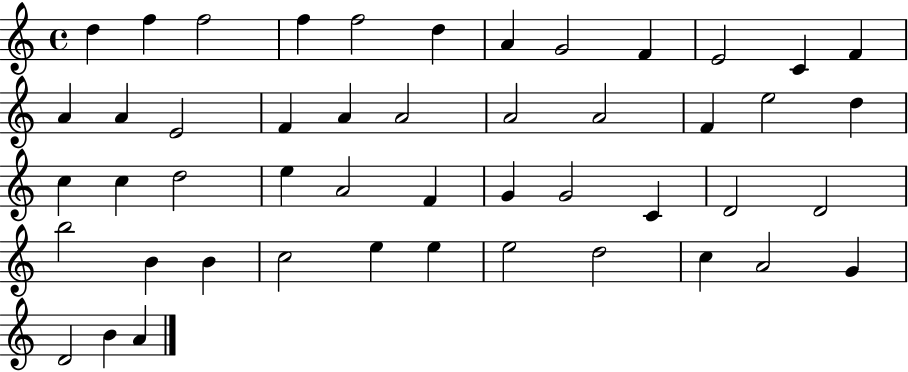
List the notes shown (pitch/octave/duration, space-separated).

D5/q F5/q F5/h F5/q F5/h D5/q A4/q G4/h F4/q E4/h C4/q F4/q A4/q A4/q E4/h F4/q A4/q A4/h A4/h A4/h F4/q E5/h D5/q C5/q C5/q D5/h E5/q A4/h F4/q G4/q G4/h C4/q D4/h D4/h B5/h B4/q B4/q C5/h E5/q E5/q E5/h D5/h C5/q A4/h G4/q D4/h B4/q A4/q